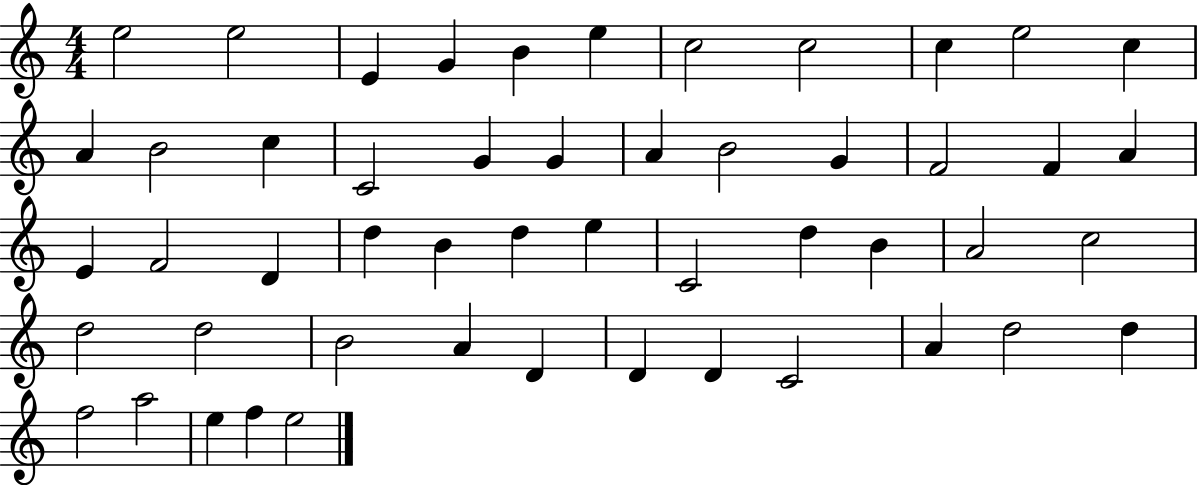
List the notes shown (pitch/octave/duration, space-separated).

E5/h E5/h E4/q G4/q B4/q E5/q C5/h C5/h C5/q E5/h C5/q A4/q B4/h C5/q C4/h G4/q G4/q A4/q B4/h G4/q F4/h F4/q A4/q E4/q F4/h D4/q D5/q B4/q D5/q E5/q C4/h D5/q B4/q A4/h C5/h D5/h D5/h B4/h A4/q D4/q D4/q D4/q C4/h A4/q D5/h D5/q F5/h A5/h E5/q F5/q E5/h